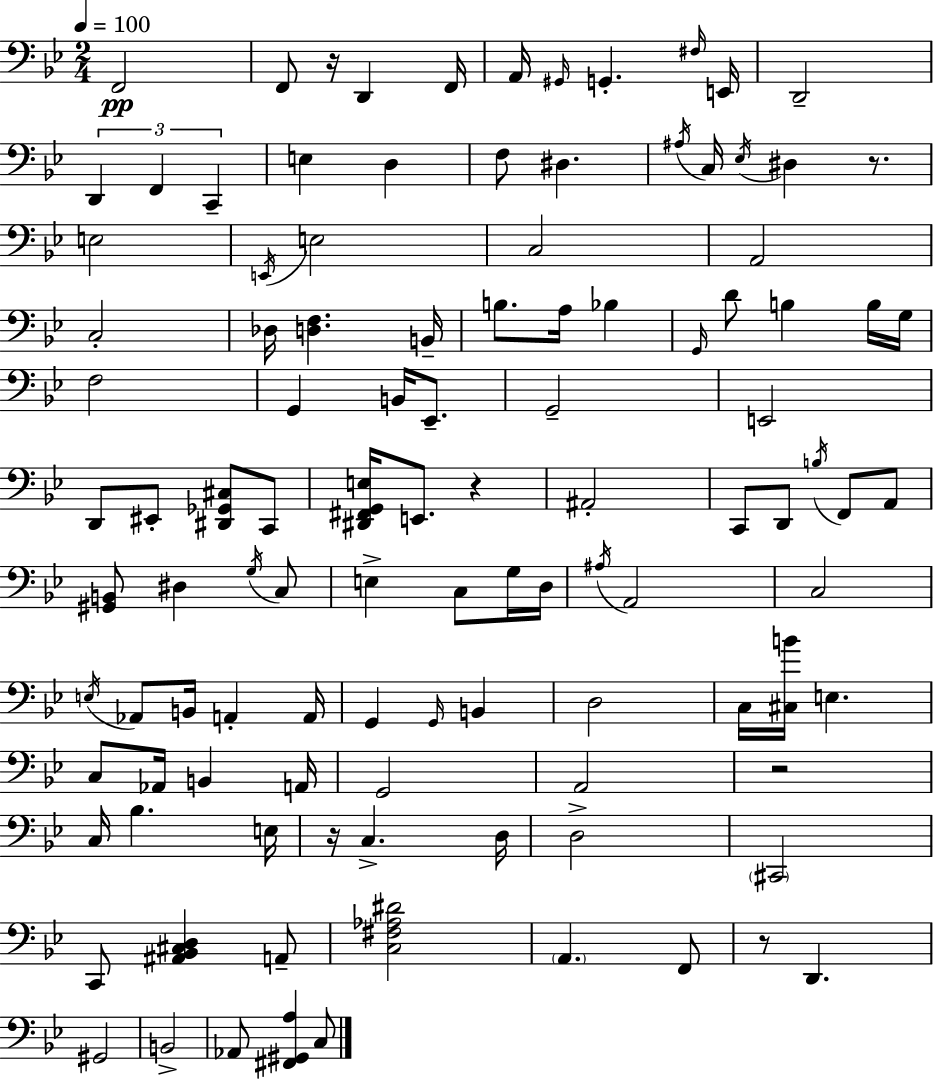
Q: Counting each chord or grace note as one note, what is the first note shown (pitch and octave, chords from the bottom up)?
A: F2